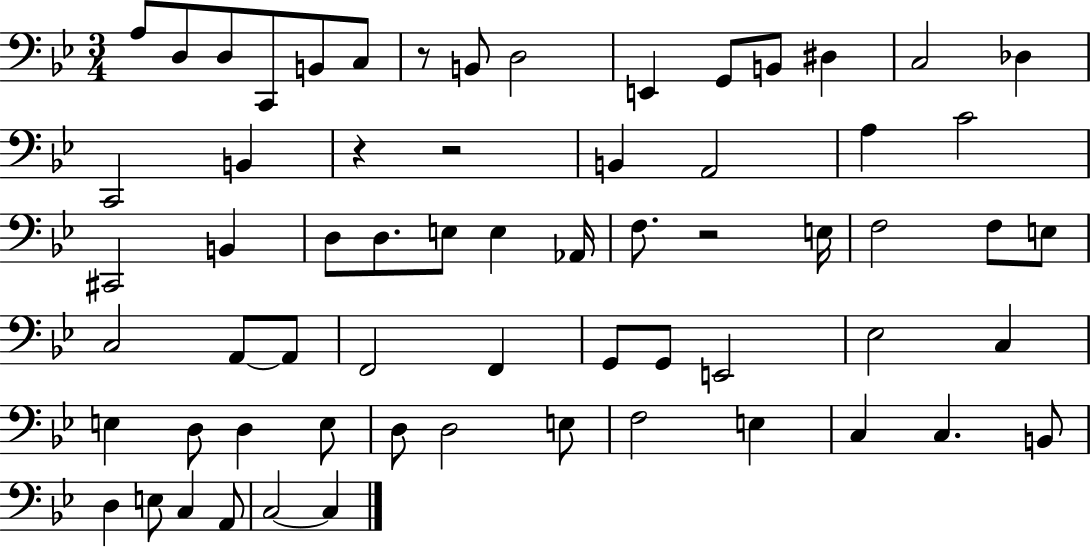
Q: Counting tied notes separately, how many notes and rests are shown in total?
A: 64